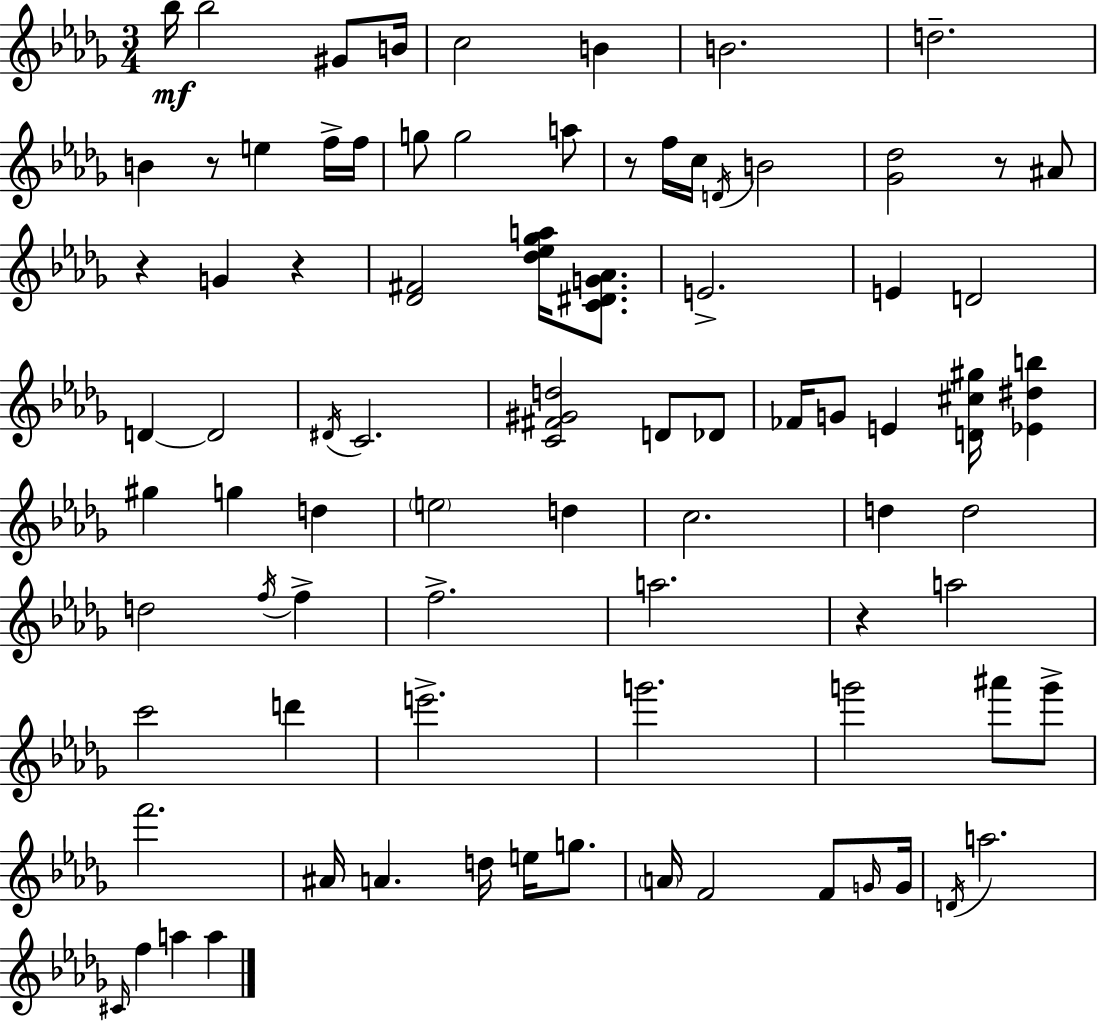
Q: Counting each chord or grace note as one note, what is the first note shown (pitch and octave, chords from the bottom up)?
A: Bb5